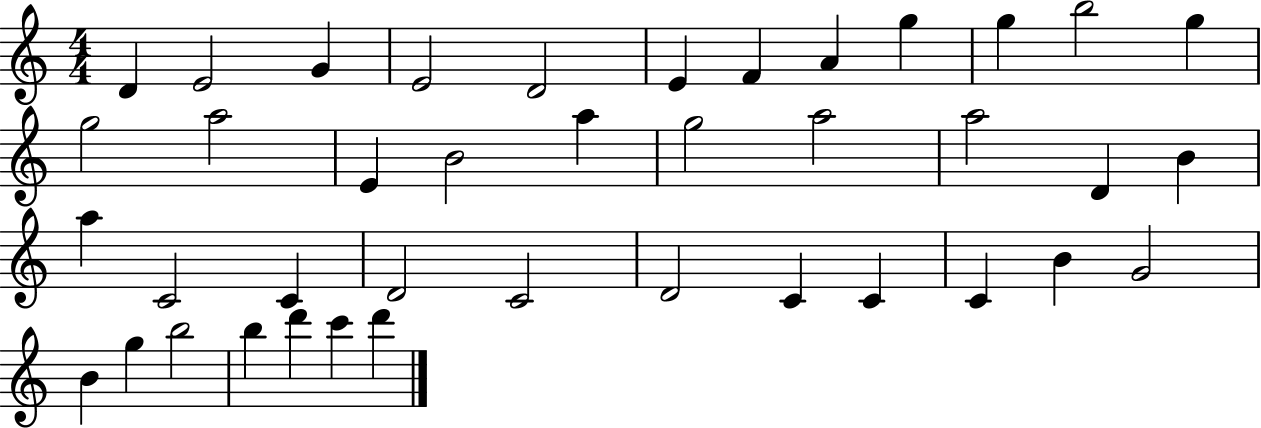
{
  \clef treble
  \numericTimeSignature
  \time 4/4
  \key c \major
  d'4 e'2 g'4 | e'2 d'2 | e'4 f'4 a'4 g''4 | g''4 b''2 g''4 | \break g''2 a''2 | e'4 b'2 a''4 | g''2 a''2 | a''2 d'4 b'4 | \break a''4 c'2 c'4 | d'2 c'2 | d'2 c'4 c'4 | c'4 b'4 g'2 | \break b'4 g''4 b''2 | b''4 d'''4 c'''4 d'''4 | \bar "|."
}